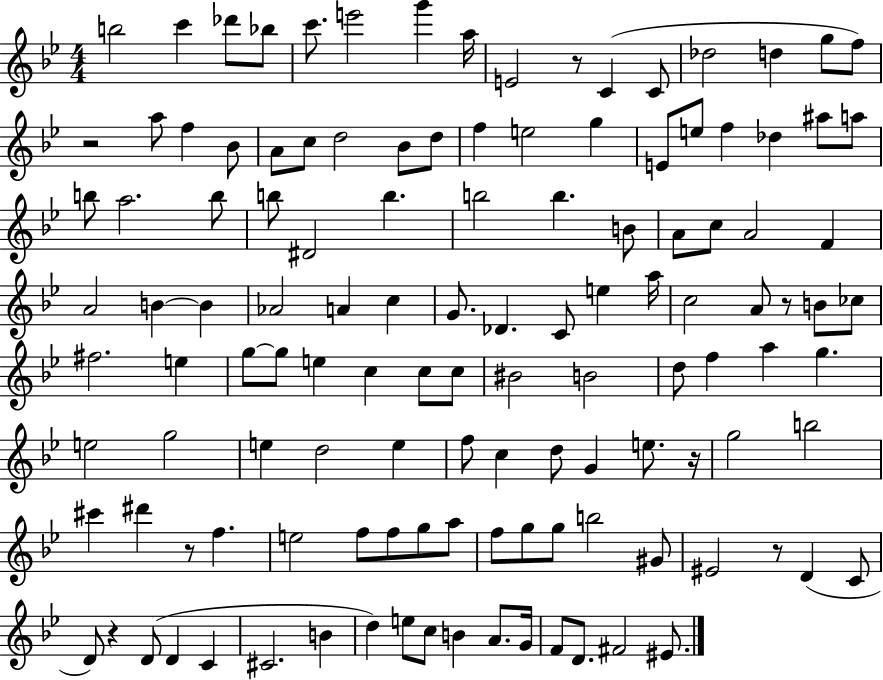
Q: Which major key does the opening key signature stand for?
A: Bb major